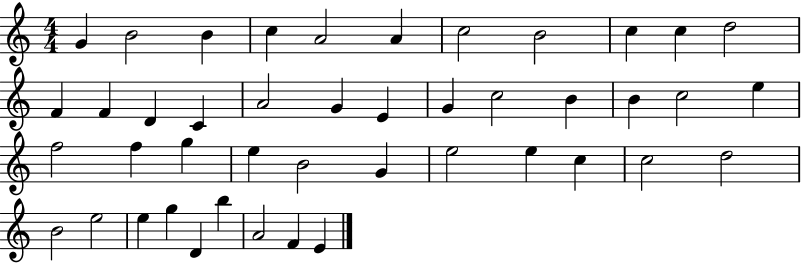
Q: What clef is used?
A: treble